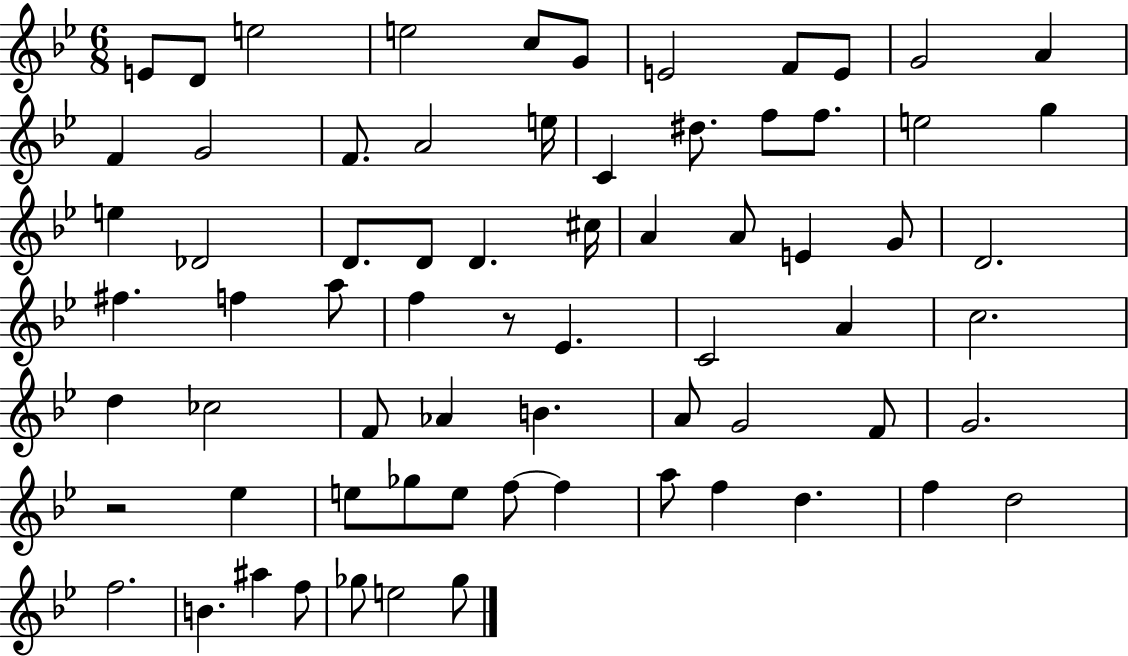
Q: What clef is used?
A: treble